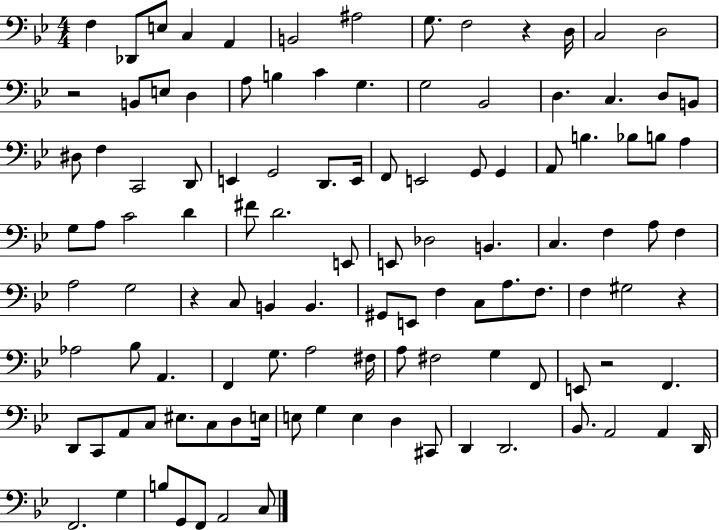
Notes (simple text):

F3/q Db2/e E3/e C3/q A2/q B2/h A#3/h G3/e. F3/h R/q D3/s C3/h D3/h R/h B2/e E3/e D3/q A3/e B3/q C4/q G3/q. G3/h Bb2/h D3/q. C3/q. D3/e B2/e D#3/e F3/q C2/h D2/e E2/q G2/h D2/e. E2/s F2/e E2/h G2/e G2/q A2/e B3/q. Bb3/e B3/e A3/q G3/e A3/e C4/h D4/q F#4/e D4/h. E2/e E2/e Db3/h B2/q. C3/q. F3/q A3/e F3/q A3/h G3/h R/q C3/e B2/q B2/q. G#2/e E2/e F3/q C3/e A3/e. F3/e. F3/q G#3/h R/q Ab3/h Bb3/e A2/q. F2/q G3/e. A3/h F#3/s A3/e F#3/h G3/q F2/e E2/e R/h F2/q. D2/e C2/e A2/e C3/e E#3/e. C3/e D3/e E3/s E3/e G3/q E3/q D3/q C#2/e D2/q D2/h. Bb2/e. A2/h A2/q D2/s F2/h. G3/q B3/e G2/e F2/e A2/h C3/e